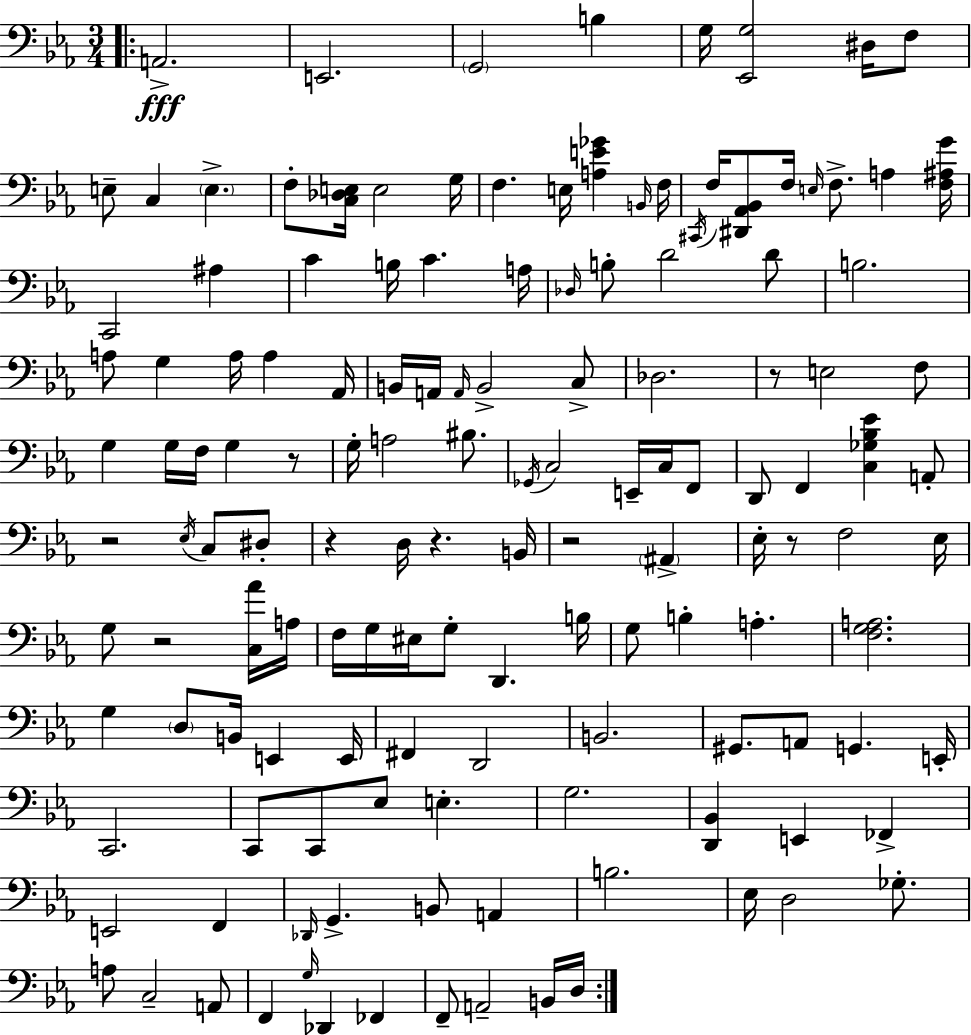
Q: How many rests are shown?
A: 8